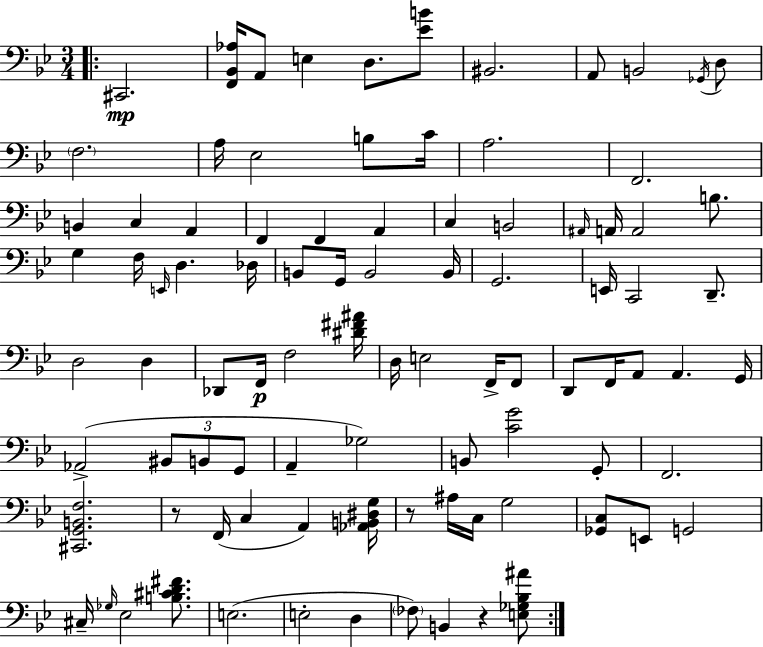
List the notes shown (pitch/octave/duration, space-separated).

C#2/h. [F2,Bb2,Ab3]/s A2/e E3/q D3/e. [Eb4,B4]/e B#2/h. A2/e B2/h {Gb2/s} D3/e F3/h. A3/s Eb3/h B3/e C4/s A3/h. F2/h. B2/q C3/q A2/q F2/q F2/q A2/q C3/q B2/h {A#2/s} A2/s A2/h B3/e. G3/q F3/s {E2/s} D3/q. Db3/s B2/e G2/s B2/h B2/s G2/h. E2/s C2/h D2/e. D3/h D3/q Db2/e F2/s F3/h [D#4,F#4,A#4]/s D3/s E3/h F2/s F2/e D2/e F2/s A2/e A2/q. G2/s Ab2/h 3(B#2/e B2/e G2/e) A2/q Gb3/h B2/e [C4,G4]/h G2/e F2/h. [C#2,G2,B2,F3]/h. R/e F2/s C3/q A2/q [Ab2,B2,D#3,G3]/s R/e A#3/s C3/s G3/h [Gb2,C3]/e E2/e G2/h C#3/s {Gb3/s} Eb3/h [B3,C#4,D4,F#4]/e. E3/h. E3/h D3/q Fb3/e B2/q R/q [E3,Gb3,Bb3,A#4]/e